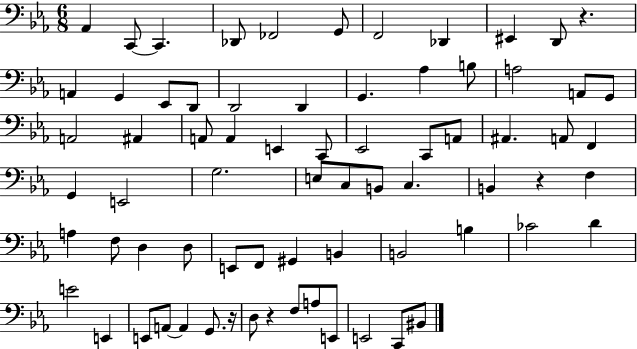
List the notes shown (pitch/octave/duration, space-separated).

Ab2/q C2/e C2/q. Db2/e Fb2/h G2/e F2/h Db2/q E#2/q D2/e R/q. A2/q G2/q Eb2/e D2/e D2/h D2/q G2/q. Ab3/q B3/e A3/h A2/e G2/e A2/h A#2/q A2/e A2/q E2/q C2/e Eb2/h C2/e A2/e A#2/q. A2/e F2/q G2/q E2/h G3/h. E3/e C3/e B2/e C3/q. B2/q R/q F3/q A3/q F3/e D3/q D3/e E2/e F2/e G#2/q B2/q B2/h B3/q Cb4/h D4/q E4/h E2/q E2/e A2/e A2/q G2/e. R/s D3/e R/q F3/e A3/e E2/e E2/h C2/e B#2/e